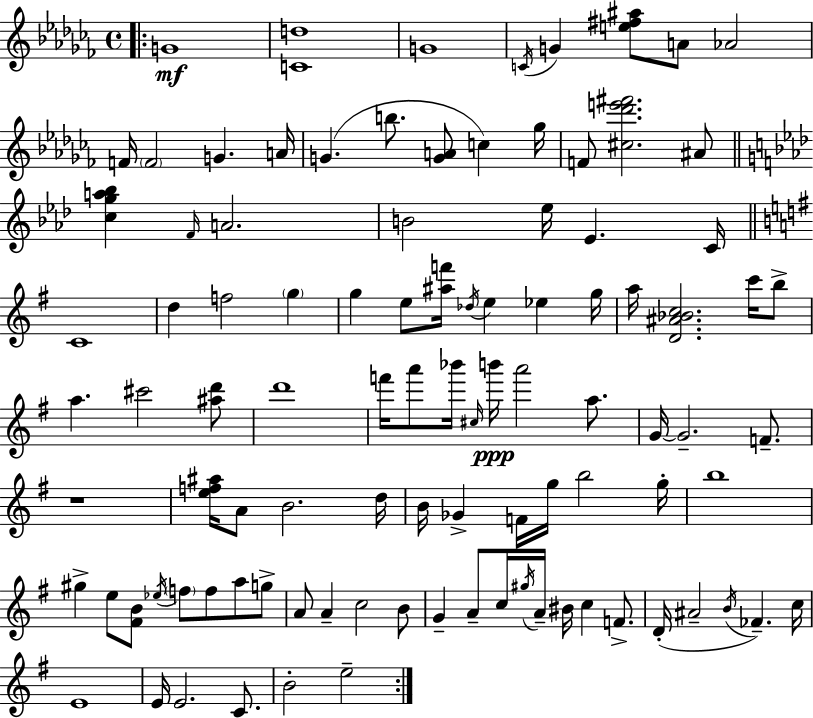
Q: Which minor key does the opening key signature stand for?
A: Ab minor